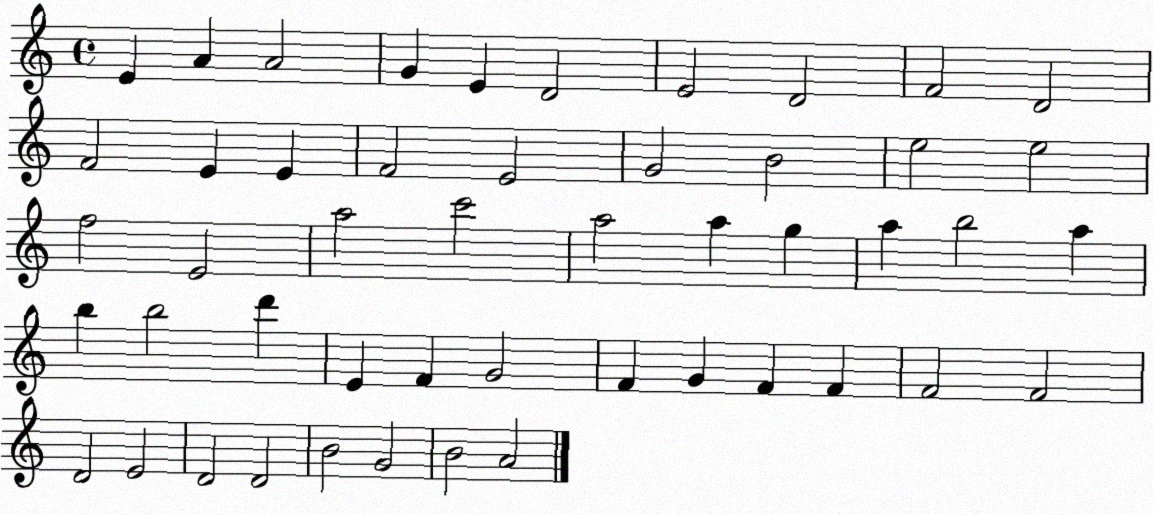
X:1
T:
M:C
L:1/8
K:C
E2 A2 A4 | G2 E2 D4 | E4 D4 | F4 D4 |
F4 E2 E2 | F4 E4 | G4 B4 | e4 e4 |
f4 E4 | a4 c'4 | a4 a2 g2 | a2 b4 a2 |
b2 b4 d'2 | E2 F2 G4 | F2 G2 F2 F2 | F4 F4 |
D4 E4 | D4 D4 | B4 G4 | B4 A4 |]